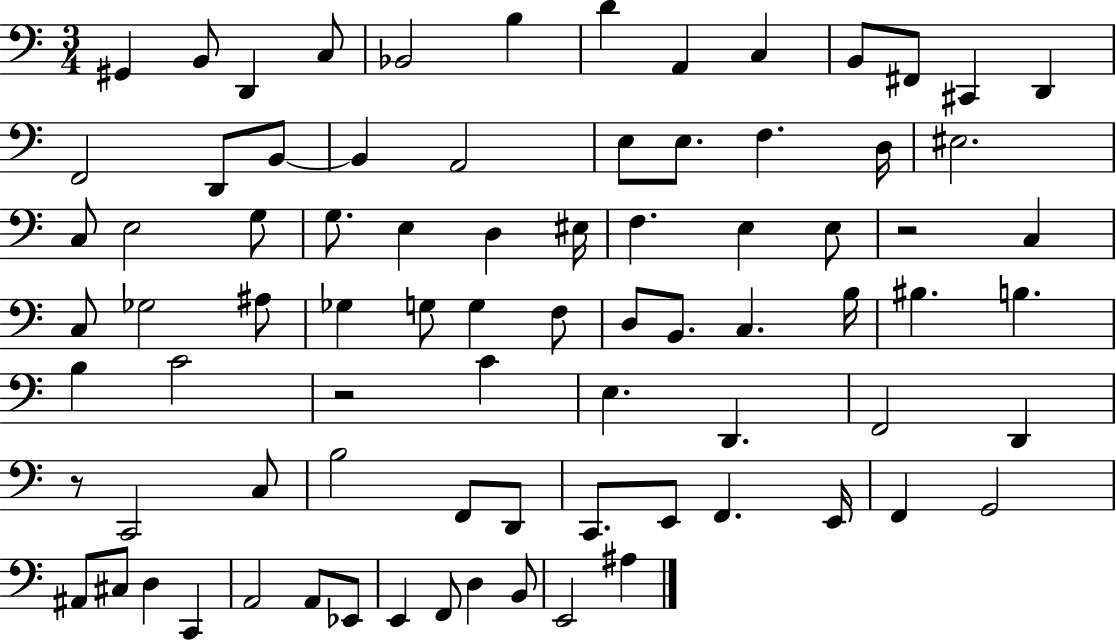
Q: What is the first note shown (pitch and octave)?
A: G#2